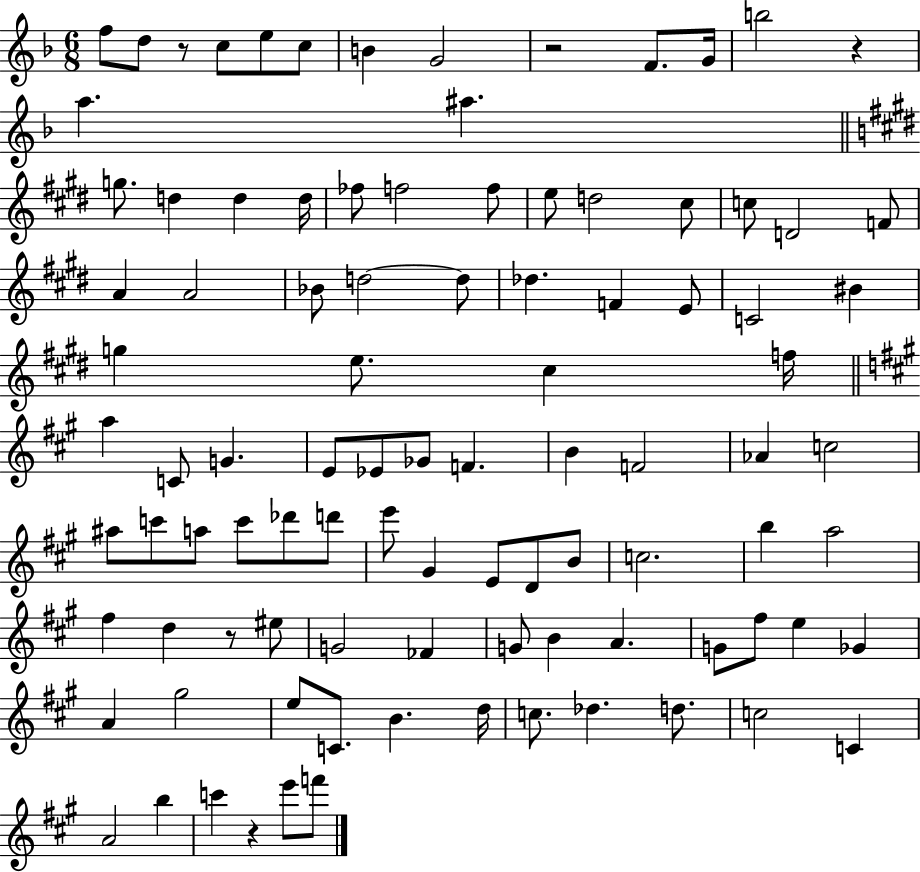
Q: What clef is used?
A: treble